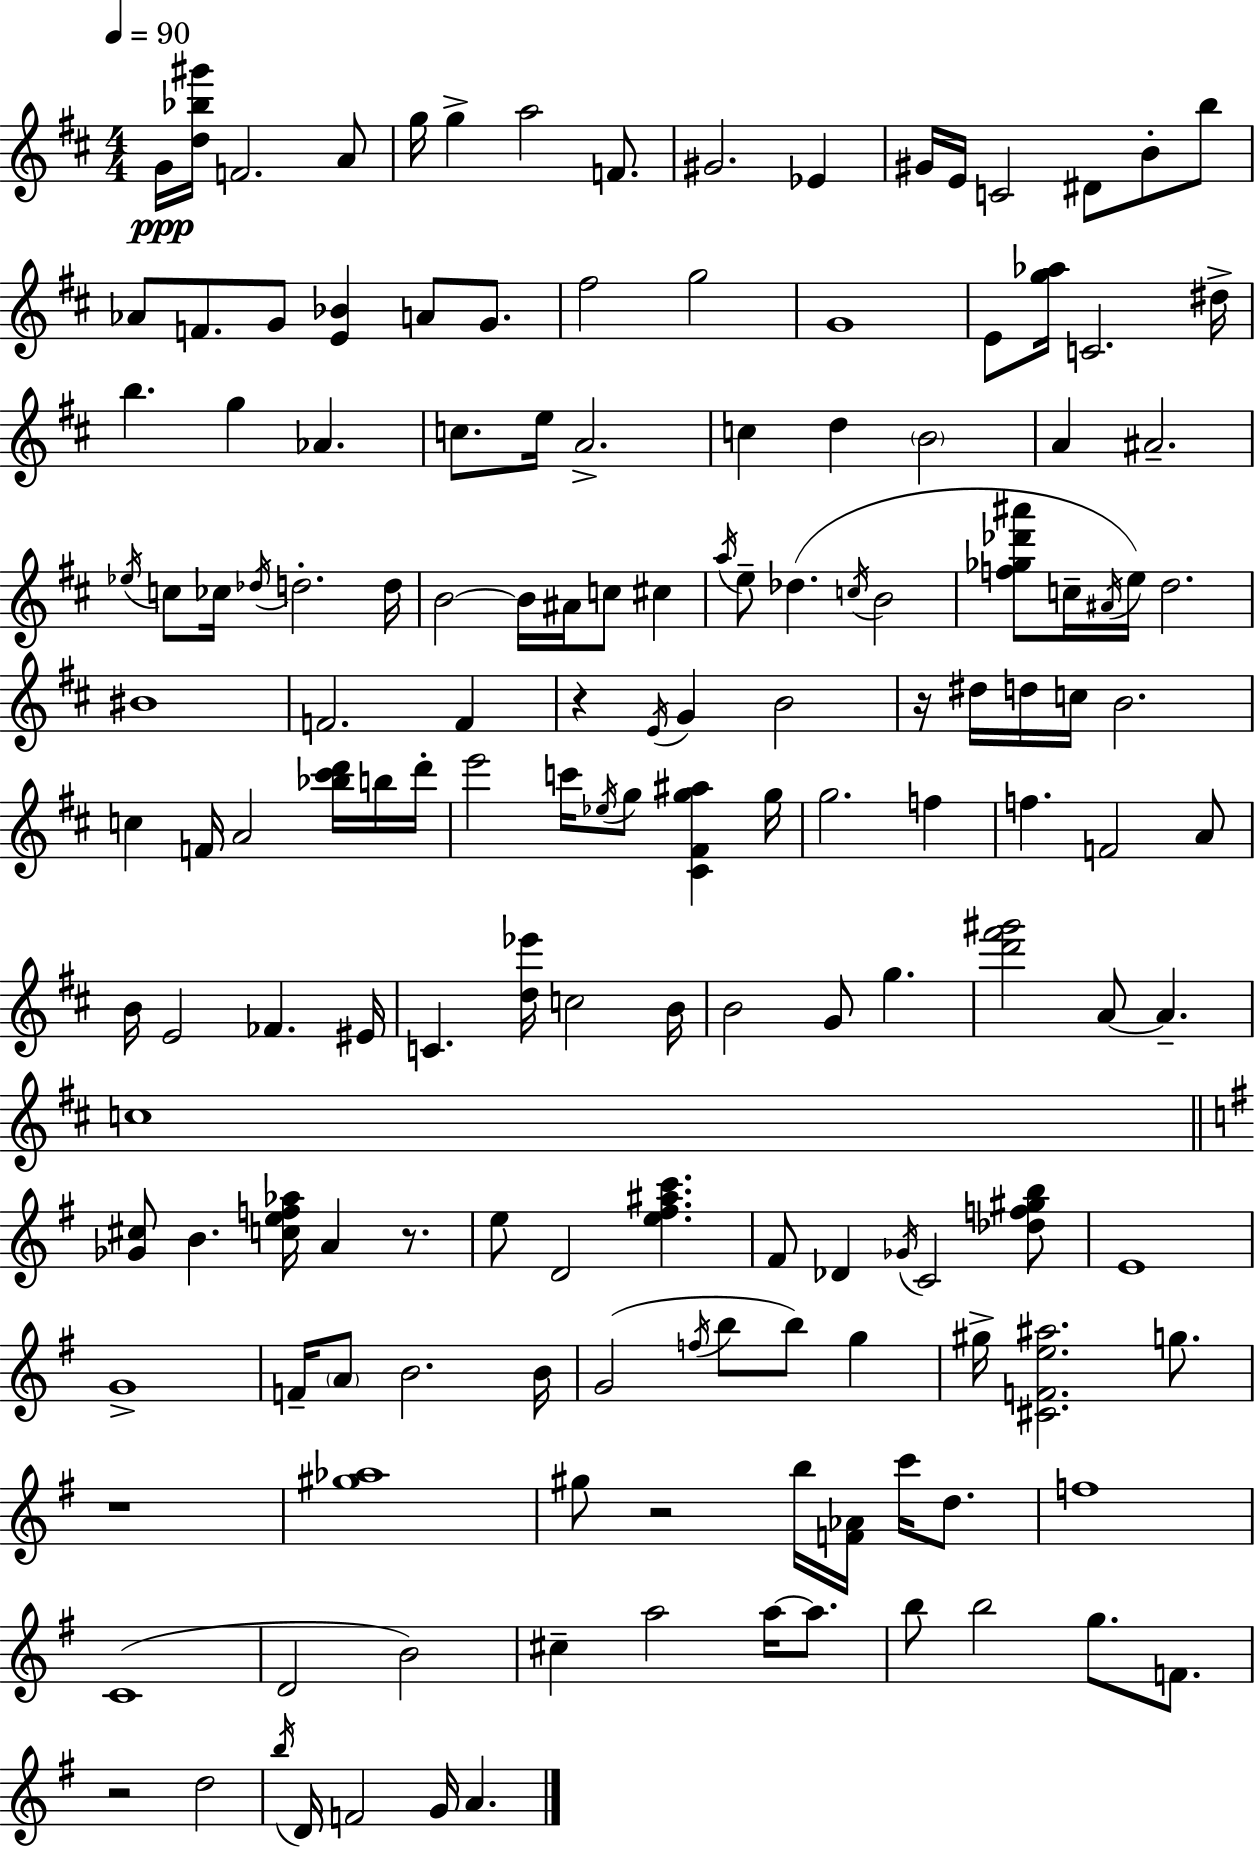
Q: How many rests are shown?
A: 6